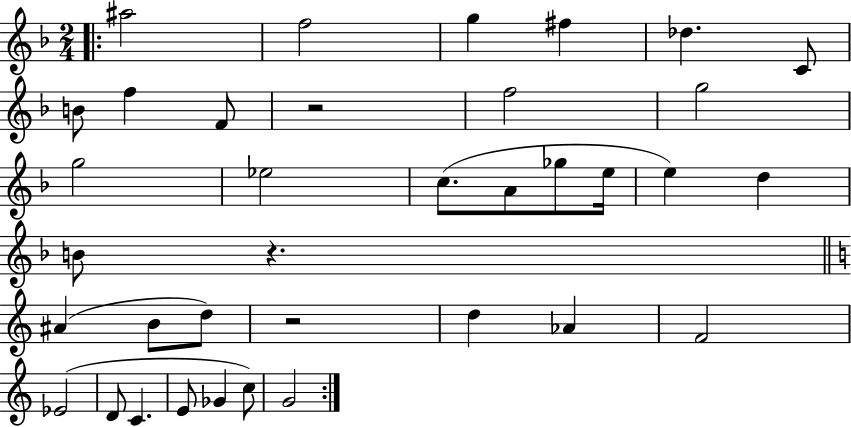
{
  \clef treble
  \numericTimeSignature
  \time 2/4
  \key f \major
  \repeat volta 2 { \bar ".|:" ais''2 | f''2 | g''4 fis''4 | des''4. c'8 | \break b'8 f''4 f'8 | r2 | f''2 | g''2 | \break g''2 | ees''2 | c''8.( a'8 ges''8 e''16 | e''4) d''4 | \break b'8 r4. | \bar "||" \break \key c \major ais'4( b'8 d''8) | r2 | d''4 aes'4 | f'2 | \break ees'2( | d'8 c'4. | e'8 ges'4 c''8) | g'2 | \break }
}